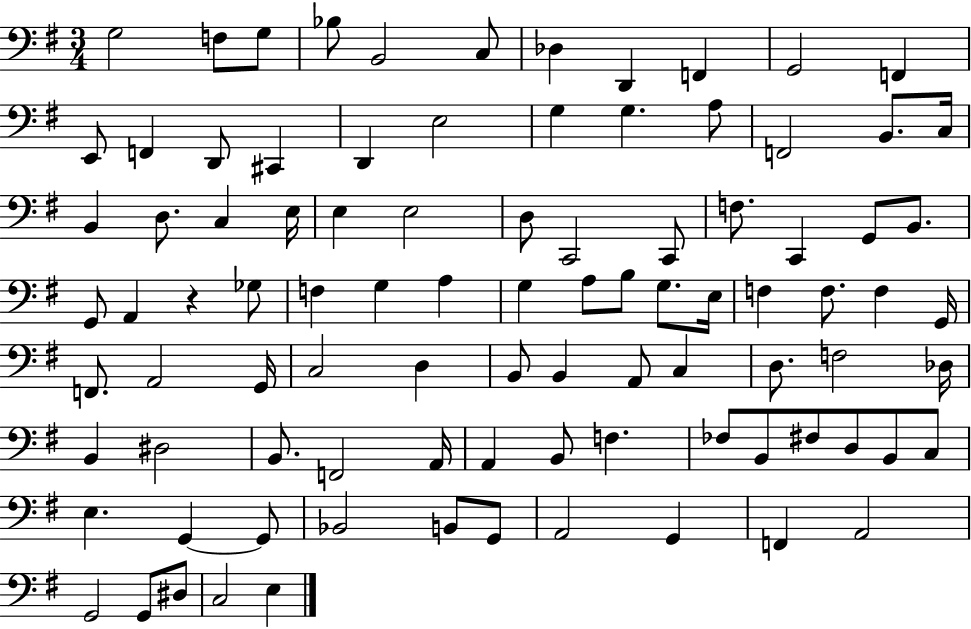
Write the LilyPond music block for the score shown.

{
  \clef bass
  \numericTimeSignature
  \time 3/4
  \key g \major
  g2 f8 g8 | bes8 b,2 c8 | des4 d,4 f,4 | g,2 f,4 | \break e,8 f,4 d,8 cis,4 | d,4 e2 | g4 g4. a8 | f,2 b,8. c16 | \break b,4 d8. c4 e16 | e4 e2 | d8 c,2 c,8 | f8. c,4 g,8 b,8. | \break g,8 a,4 r4 ges8 | f4 g4 a4 | g4 a8 b8 g8. e16 | f4 f8. f4 g,16 | \break f,8. a,2 g,16 | c2 d4 | b,8 b,4 a,8 c4 | d8. f2 des16 | \break b,4 dis2 | b,8. f,2 a,16 | a,4 b,8 f4. | fes8 b,8 fis8 d8 b,8 c8 | \break e4. g,4~ g,8 | bes,2 b,8 g,8 | a,2 g,4 | f,4 a,2 | \break g,2 g,8 dis8 | c2 e4 | \bar "|."
}